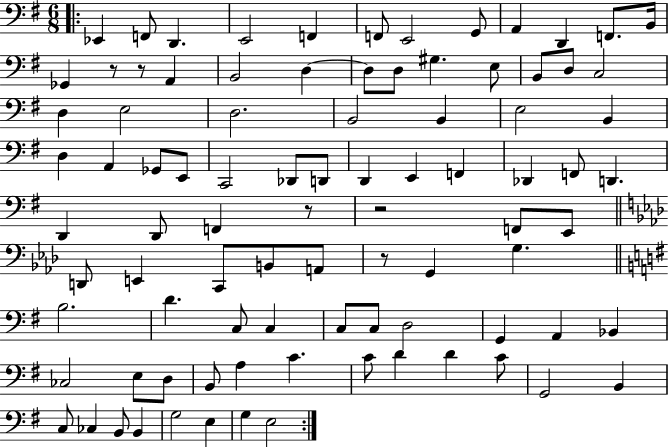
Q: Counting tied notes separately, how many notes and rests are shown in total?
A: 90